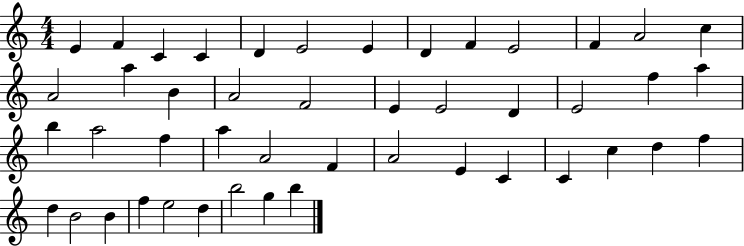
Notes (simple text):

E4/q F4/q C4/q C4/q D4/q E4/h E4/q D4/q F4/q E4/h F4/q A4/h C5/q A4/h A5/q B4/q A4/h F4/h E4/q E4/h D4/q E4/h F5/q A5/q B5/q A5/h F5/q A5/q A4/h F4/q A4/h E4/q C4/q C4/q C5/q D5/q F5/q D5/q B4/h B4/q F5/q E5/h D5/q B5/h G5/q B5/q